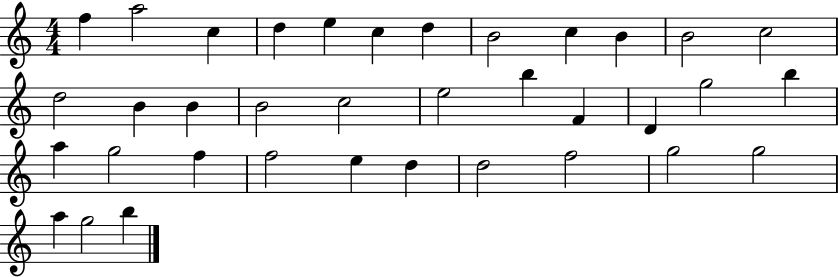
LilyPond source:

{
  \clef treble
  \numericTimeSignature
  \time 4/4
  \key c \major
  f''4 a''2 c''4 | d''4 e''4 c''4 d''4 | b'2 c''4 b'4 | b'2 c''2 | \break d''2 b'4 b'4 | b'2 c''2 | e''2 b''4 f'4 | d'4 g''2 b''4 | \break a''4 g''2 f''4 | f''2 e''4 d''4 | d''2 f''2 | g''2 g''2 | \break a''4 g''2 b''4 | \bar "|."
}